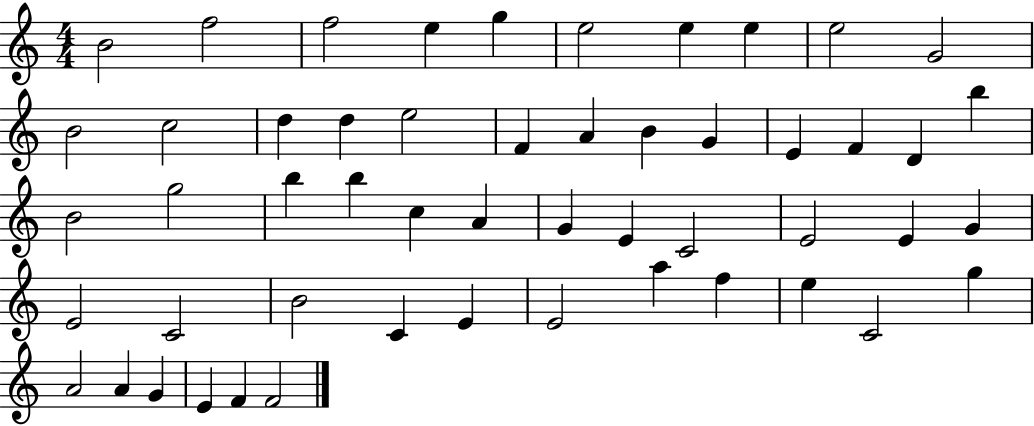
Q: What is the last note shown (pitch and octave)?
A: F4